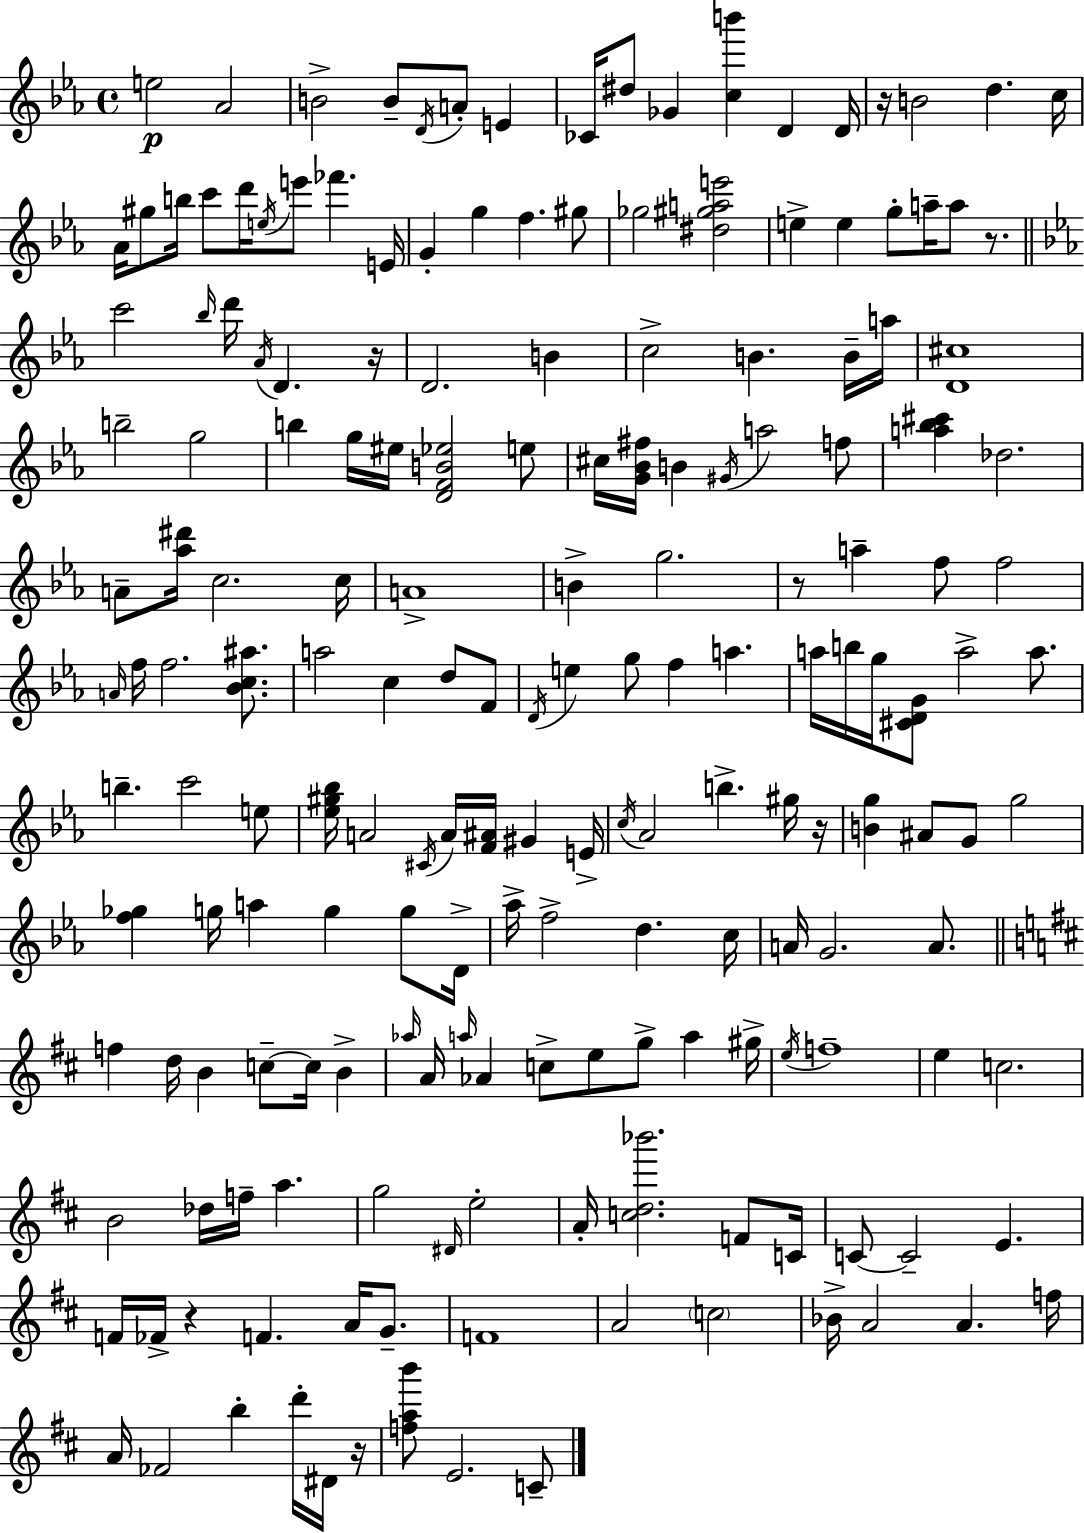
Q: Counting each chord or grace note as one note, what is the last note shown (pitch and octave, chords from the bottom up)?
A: C4